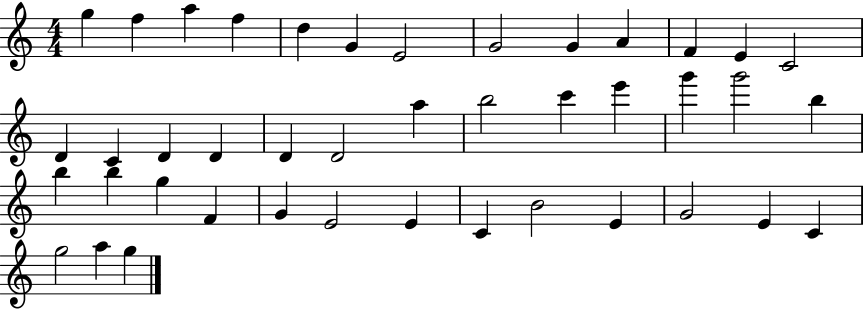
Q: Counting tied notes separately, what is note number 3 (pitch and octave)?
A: A5